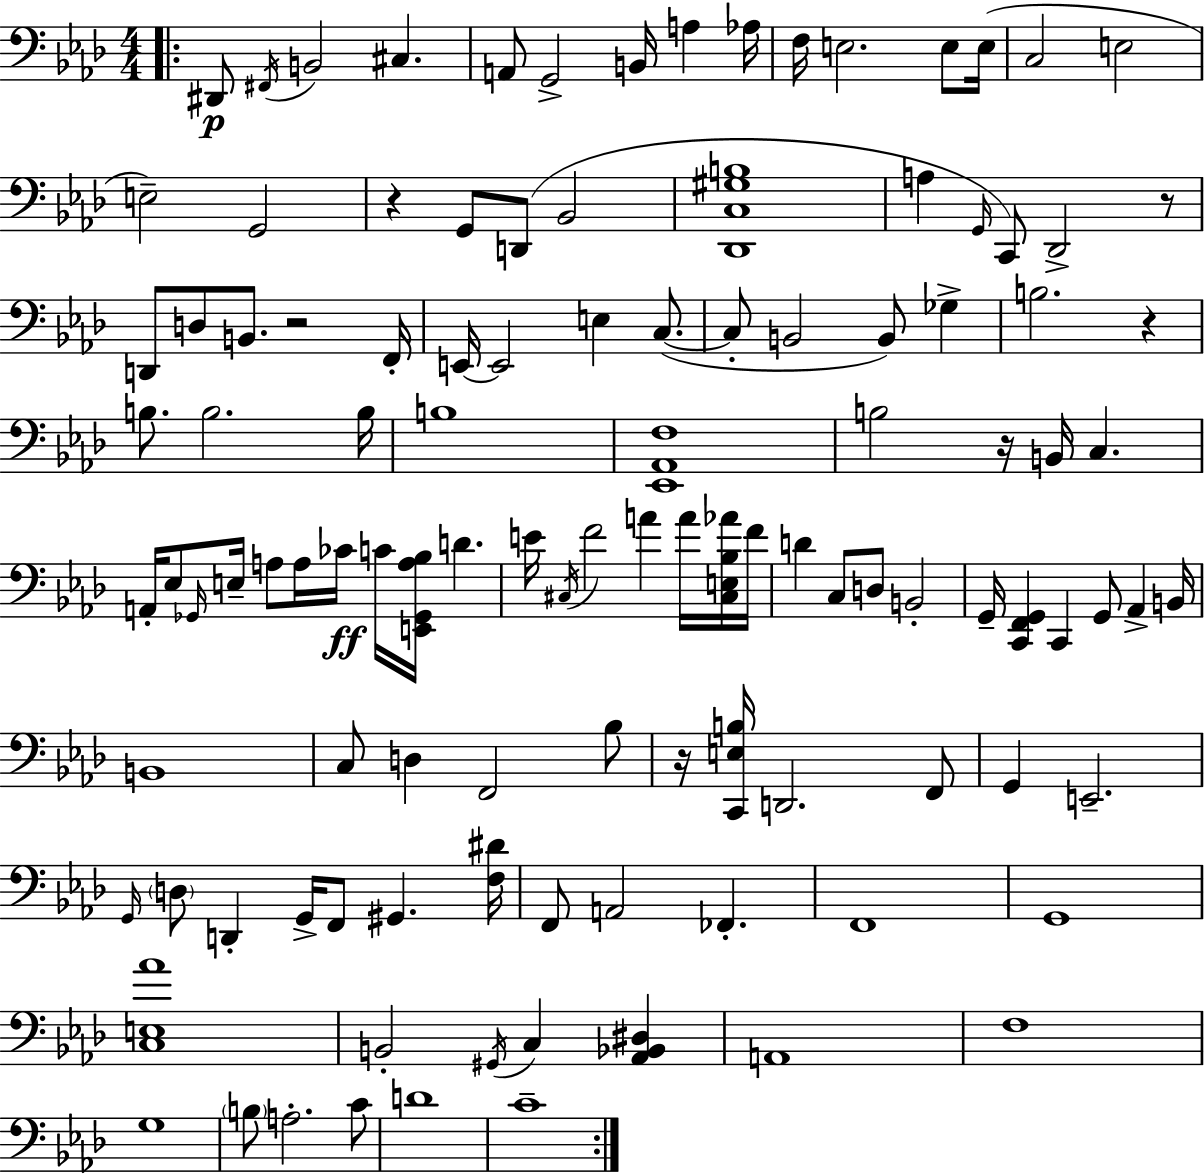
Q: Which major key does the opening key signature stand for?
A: Ab major